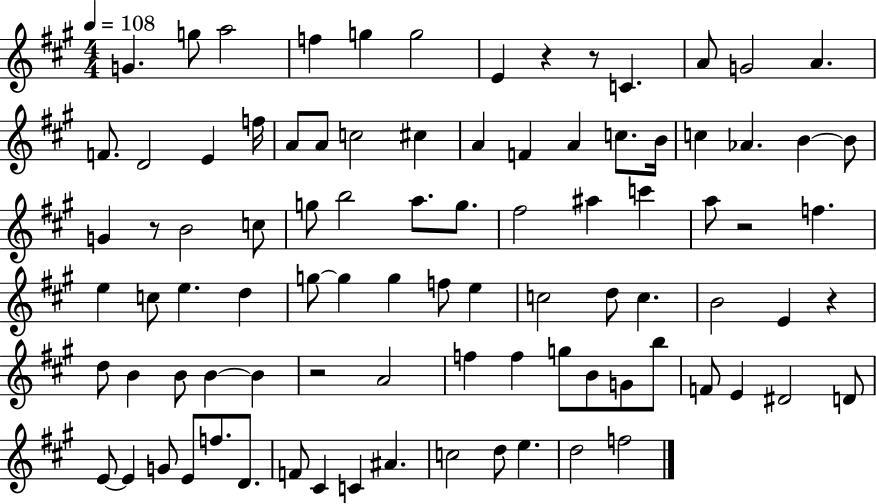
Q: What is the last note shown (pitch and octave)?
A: F5